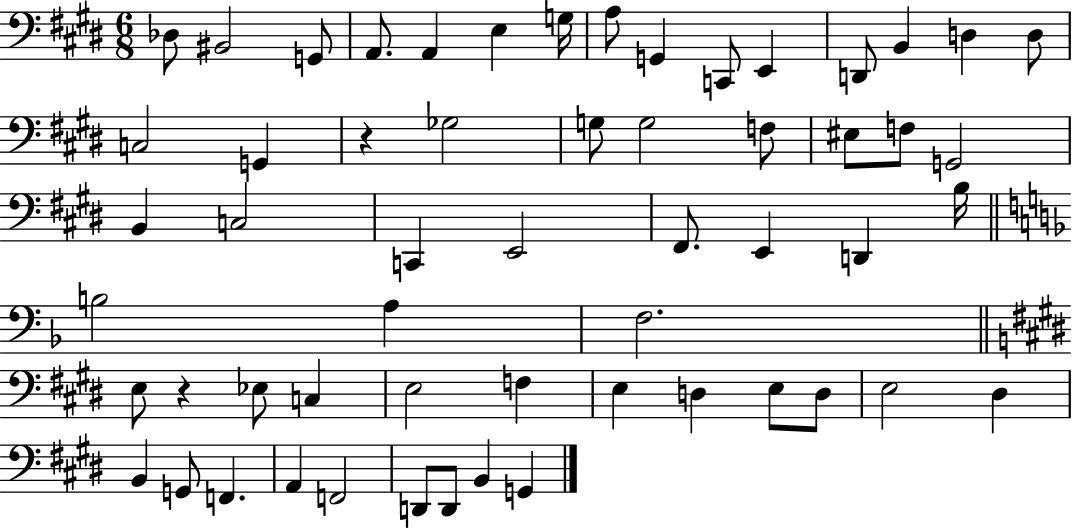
{
  \clef bass
  \numericTimeSignature
  \time 6/8
  \key e \major
  des8 bis,2 g,8 | a,8. a,4 e4 g16 | a8 g,4 c,8 e,4 | d,8 b,4 d4 d8 | \break c2 g,4 | r4 ges2 | g8 g2 f8 | eis8 f8 g,2 | \break b,4 c2 | c,4 e,2 | fis,8. e,4 d,4 b16 | \bar "||" \break \key f \major b2 a4 | f2. | \bar "||" \break \key e \major e8 r4 ees8 c4 | e2 f4 | e4 d4 e8 d8 | e2 dis4 | \break b,4 g,8 f,4. | a,4 f,2 | d,8 d,8 b,4 g,4 | \bar "|."
}